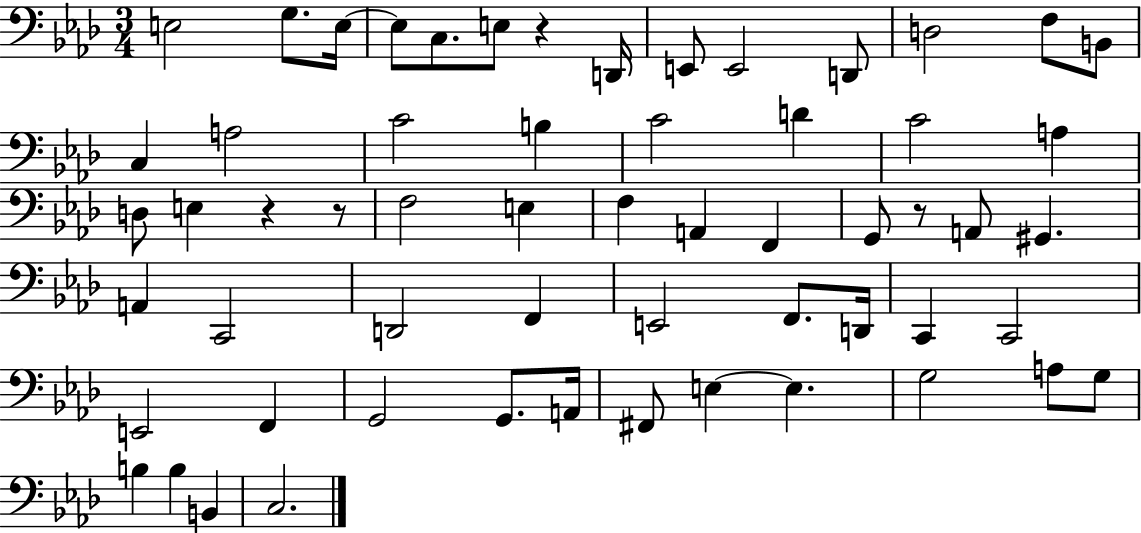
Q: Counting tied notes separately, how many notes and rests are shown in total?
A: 59